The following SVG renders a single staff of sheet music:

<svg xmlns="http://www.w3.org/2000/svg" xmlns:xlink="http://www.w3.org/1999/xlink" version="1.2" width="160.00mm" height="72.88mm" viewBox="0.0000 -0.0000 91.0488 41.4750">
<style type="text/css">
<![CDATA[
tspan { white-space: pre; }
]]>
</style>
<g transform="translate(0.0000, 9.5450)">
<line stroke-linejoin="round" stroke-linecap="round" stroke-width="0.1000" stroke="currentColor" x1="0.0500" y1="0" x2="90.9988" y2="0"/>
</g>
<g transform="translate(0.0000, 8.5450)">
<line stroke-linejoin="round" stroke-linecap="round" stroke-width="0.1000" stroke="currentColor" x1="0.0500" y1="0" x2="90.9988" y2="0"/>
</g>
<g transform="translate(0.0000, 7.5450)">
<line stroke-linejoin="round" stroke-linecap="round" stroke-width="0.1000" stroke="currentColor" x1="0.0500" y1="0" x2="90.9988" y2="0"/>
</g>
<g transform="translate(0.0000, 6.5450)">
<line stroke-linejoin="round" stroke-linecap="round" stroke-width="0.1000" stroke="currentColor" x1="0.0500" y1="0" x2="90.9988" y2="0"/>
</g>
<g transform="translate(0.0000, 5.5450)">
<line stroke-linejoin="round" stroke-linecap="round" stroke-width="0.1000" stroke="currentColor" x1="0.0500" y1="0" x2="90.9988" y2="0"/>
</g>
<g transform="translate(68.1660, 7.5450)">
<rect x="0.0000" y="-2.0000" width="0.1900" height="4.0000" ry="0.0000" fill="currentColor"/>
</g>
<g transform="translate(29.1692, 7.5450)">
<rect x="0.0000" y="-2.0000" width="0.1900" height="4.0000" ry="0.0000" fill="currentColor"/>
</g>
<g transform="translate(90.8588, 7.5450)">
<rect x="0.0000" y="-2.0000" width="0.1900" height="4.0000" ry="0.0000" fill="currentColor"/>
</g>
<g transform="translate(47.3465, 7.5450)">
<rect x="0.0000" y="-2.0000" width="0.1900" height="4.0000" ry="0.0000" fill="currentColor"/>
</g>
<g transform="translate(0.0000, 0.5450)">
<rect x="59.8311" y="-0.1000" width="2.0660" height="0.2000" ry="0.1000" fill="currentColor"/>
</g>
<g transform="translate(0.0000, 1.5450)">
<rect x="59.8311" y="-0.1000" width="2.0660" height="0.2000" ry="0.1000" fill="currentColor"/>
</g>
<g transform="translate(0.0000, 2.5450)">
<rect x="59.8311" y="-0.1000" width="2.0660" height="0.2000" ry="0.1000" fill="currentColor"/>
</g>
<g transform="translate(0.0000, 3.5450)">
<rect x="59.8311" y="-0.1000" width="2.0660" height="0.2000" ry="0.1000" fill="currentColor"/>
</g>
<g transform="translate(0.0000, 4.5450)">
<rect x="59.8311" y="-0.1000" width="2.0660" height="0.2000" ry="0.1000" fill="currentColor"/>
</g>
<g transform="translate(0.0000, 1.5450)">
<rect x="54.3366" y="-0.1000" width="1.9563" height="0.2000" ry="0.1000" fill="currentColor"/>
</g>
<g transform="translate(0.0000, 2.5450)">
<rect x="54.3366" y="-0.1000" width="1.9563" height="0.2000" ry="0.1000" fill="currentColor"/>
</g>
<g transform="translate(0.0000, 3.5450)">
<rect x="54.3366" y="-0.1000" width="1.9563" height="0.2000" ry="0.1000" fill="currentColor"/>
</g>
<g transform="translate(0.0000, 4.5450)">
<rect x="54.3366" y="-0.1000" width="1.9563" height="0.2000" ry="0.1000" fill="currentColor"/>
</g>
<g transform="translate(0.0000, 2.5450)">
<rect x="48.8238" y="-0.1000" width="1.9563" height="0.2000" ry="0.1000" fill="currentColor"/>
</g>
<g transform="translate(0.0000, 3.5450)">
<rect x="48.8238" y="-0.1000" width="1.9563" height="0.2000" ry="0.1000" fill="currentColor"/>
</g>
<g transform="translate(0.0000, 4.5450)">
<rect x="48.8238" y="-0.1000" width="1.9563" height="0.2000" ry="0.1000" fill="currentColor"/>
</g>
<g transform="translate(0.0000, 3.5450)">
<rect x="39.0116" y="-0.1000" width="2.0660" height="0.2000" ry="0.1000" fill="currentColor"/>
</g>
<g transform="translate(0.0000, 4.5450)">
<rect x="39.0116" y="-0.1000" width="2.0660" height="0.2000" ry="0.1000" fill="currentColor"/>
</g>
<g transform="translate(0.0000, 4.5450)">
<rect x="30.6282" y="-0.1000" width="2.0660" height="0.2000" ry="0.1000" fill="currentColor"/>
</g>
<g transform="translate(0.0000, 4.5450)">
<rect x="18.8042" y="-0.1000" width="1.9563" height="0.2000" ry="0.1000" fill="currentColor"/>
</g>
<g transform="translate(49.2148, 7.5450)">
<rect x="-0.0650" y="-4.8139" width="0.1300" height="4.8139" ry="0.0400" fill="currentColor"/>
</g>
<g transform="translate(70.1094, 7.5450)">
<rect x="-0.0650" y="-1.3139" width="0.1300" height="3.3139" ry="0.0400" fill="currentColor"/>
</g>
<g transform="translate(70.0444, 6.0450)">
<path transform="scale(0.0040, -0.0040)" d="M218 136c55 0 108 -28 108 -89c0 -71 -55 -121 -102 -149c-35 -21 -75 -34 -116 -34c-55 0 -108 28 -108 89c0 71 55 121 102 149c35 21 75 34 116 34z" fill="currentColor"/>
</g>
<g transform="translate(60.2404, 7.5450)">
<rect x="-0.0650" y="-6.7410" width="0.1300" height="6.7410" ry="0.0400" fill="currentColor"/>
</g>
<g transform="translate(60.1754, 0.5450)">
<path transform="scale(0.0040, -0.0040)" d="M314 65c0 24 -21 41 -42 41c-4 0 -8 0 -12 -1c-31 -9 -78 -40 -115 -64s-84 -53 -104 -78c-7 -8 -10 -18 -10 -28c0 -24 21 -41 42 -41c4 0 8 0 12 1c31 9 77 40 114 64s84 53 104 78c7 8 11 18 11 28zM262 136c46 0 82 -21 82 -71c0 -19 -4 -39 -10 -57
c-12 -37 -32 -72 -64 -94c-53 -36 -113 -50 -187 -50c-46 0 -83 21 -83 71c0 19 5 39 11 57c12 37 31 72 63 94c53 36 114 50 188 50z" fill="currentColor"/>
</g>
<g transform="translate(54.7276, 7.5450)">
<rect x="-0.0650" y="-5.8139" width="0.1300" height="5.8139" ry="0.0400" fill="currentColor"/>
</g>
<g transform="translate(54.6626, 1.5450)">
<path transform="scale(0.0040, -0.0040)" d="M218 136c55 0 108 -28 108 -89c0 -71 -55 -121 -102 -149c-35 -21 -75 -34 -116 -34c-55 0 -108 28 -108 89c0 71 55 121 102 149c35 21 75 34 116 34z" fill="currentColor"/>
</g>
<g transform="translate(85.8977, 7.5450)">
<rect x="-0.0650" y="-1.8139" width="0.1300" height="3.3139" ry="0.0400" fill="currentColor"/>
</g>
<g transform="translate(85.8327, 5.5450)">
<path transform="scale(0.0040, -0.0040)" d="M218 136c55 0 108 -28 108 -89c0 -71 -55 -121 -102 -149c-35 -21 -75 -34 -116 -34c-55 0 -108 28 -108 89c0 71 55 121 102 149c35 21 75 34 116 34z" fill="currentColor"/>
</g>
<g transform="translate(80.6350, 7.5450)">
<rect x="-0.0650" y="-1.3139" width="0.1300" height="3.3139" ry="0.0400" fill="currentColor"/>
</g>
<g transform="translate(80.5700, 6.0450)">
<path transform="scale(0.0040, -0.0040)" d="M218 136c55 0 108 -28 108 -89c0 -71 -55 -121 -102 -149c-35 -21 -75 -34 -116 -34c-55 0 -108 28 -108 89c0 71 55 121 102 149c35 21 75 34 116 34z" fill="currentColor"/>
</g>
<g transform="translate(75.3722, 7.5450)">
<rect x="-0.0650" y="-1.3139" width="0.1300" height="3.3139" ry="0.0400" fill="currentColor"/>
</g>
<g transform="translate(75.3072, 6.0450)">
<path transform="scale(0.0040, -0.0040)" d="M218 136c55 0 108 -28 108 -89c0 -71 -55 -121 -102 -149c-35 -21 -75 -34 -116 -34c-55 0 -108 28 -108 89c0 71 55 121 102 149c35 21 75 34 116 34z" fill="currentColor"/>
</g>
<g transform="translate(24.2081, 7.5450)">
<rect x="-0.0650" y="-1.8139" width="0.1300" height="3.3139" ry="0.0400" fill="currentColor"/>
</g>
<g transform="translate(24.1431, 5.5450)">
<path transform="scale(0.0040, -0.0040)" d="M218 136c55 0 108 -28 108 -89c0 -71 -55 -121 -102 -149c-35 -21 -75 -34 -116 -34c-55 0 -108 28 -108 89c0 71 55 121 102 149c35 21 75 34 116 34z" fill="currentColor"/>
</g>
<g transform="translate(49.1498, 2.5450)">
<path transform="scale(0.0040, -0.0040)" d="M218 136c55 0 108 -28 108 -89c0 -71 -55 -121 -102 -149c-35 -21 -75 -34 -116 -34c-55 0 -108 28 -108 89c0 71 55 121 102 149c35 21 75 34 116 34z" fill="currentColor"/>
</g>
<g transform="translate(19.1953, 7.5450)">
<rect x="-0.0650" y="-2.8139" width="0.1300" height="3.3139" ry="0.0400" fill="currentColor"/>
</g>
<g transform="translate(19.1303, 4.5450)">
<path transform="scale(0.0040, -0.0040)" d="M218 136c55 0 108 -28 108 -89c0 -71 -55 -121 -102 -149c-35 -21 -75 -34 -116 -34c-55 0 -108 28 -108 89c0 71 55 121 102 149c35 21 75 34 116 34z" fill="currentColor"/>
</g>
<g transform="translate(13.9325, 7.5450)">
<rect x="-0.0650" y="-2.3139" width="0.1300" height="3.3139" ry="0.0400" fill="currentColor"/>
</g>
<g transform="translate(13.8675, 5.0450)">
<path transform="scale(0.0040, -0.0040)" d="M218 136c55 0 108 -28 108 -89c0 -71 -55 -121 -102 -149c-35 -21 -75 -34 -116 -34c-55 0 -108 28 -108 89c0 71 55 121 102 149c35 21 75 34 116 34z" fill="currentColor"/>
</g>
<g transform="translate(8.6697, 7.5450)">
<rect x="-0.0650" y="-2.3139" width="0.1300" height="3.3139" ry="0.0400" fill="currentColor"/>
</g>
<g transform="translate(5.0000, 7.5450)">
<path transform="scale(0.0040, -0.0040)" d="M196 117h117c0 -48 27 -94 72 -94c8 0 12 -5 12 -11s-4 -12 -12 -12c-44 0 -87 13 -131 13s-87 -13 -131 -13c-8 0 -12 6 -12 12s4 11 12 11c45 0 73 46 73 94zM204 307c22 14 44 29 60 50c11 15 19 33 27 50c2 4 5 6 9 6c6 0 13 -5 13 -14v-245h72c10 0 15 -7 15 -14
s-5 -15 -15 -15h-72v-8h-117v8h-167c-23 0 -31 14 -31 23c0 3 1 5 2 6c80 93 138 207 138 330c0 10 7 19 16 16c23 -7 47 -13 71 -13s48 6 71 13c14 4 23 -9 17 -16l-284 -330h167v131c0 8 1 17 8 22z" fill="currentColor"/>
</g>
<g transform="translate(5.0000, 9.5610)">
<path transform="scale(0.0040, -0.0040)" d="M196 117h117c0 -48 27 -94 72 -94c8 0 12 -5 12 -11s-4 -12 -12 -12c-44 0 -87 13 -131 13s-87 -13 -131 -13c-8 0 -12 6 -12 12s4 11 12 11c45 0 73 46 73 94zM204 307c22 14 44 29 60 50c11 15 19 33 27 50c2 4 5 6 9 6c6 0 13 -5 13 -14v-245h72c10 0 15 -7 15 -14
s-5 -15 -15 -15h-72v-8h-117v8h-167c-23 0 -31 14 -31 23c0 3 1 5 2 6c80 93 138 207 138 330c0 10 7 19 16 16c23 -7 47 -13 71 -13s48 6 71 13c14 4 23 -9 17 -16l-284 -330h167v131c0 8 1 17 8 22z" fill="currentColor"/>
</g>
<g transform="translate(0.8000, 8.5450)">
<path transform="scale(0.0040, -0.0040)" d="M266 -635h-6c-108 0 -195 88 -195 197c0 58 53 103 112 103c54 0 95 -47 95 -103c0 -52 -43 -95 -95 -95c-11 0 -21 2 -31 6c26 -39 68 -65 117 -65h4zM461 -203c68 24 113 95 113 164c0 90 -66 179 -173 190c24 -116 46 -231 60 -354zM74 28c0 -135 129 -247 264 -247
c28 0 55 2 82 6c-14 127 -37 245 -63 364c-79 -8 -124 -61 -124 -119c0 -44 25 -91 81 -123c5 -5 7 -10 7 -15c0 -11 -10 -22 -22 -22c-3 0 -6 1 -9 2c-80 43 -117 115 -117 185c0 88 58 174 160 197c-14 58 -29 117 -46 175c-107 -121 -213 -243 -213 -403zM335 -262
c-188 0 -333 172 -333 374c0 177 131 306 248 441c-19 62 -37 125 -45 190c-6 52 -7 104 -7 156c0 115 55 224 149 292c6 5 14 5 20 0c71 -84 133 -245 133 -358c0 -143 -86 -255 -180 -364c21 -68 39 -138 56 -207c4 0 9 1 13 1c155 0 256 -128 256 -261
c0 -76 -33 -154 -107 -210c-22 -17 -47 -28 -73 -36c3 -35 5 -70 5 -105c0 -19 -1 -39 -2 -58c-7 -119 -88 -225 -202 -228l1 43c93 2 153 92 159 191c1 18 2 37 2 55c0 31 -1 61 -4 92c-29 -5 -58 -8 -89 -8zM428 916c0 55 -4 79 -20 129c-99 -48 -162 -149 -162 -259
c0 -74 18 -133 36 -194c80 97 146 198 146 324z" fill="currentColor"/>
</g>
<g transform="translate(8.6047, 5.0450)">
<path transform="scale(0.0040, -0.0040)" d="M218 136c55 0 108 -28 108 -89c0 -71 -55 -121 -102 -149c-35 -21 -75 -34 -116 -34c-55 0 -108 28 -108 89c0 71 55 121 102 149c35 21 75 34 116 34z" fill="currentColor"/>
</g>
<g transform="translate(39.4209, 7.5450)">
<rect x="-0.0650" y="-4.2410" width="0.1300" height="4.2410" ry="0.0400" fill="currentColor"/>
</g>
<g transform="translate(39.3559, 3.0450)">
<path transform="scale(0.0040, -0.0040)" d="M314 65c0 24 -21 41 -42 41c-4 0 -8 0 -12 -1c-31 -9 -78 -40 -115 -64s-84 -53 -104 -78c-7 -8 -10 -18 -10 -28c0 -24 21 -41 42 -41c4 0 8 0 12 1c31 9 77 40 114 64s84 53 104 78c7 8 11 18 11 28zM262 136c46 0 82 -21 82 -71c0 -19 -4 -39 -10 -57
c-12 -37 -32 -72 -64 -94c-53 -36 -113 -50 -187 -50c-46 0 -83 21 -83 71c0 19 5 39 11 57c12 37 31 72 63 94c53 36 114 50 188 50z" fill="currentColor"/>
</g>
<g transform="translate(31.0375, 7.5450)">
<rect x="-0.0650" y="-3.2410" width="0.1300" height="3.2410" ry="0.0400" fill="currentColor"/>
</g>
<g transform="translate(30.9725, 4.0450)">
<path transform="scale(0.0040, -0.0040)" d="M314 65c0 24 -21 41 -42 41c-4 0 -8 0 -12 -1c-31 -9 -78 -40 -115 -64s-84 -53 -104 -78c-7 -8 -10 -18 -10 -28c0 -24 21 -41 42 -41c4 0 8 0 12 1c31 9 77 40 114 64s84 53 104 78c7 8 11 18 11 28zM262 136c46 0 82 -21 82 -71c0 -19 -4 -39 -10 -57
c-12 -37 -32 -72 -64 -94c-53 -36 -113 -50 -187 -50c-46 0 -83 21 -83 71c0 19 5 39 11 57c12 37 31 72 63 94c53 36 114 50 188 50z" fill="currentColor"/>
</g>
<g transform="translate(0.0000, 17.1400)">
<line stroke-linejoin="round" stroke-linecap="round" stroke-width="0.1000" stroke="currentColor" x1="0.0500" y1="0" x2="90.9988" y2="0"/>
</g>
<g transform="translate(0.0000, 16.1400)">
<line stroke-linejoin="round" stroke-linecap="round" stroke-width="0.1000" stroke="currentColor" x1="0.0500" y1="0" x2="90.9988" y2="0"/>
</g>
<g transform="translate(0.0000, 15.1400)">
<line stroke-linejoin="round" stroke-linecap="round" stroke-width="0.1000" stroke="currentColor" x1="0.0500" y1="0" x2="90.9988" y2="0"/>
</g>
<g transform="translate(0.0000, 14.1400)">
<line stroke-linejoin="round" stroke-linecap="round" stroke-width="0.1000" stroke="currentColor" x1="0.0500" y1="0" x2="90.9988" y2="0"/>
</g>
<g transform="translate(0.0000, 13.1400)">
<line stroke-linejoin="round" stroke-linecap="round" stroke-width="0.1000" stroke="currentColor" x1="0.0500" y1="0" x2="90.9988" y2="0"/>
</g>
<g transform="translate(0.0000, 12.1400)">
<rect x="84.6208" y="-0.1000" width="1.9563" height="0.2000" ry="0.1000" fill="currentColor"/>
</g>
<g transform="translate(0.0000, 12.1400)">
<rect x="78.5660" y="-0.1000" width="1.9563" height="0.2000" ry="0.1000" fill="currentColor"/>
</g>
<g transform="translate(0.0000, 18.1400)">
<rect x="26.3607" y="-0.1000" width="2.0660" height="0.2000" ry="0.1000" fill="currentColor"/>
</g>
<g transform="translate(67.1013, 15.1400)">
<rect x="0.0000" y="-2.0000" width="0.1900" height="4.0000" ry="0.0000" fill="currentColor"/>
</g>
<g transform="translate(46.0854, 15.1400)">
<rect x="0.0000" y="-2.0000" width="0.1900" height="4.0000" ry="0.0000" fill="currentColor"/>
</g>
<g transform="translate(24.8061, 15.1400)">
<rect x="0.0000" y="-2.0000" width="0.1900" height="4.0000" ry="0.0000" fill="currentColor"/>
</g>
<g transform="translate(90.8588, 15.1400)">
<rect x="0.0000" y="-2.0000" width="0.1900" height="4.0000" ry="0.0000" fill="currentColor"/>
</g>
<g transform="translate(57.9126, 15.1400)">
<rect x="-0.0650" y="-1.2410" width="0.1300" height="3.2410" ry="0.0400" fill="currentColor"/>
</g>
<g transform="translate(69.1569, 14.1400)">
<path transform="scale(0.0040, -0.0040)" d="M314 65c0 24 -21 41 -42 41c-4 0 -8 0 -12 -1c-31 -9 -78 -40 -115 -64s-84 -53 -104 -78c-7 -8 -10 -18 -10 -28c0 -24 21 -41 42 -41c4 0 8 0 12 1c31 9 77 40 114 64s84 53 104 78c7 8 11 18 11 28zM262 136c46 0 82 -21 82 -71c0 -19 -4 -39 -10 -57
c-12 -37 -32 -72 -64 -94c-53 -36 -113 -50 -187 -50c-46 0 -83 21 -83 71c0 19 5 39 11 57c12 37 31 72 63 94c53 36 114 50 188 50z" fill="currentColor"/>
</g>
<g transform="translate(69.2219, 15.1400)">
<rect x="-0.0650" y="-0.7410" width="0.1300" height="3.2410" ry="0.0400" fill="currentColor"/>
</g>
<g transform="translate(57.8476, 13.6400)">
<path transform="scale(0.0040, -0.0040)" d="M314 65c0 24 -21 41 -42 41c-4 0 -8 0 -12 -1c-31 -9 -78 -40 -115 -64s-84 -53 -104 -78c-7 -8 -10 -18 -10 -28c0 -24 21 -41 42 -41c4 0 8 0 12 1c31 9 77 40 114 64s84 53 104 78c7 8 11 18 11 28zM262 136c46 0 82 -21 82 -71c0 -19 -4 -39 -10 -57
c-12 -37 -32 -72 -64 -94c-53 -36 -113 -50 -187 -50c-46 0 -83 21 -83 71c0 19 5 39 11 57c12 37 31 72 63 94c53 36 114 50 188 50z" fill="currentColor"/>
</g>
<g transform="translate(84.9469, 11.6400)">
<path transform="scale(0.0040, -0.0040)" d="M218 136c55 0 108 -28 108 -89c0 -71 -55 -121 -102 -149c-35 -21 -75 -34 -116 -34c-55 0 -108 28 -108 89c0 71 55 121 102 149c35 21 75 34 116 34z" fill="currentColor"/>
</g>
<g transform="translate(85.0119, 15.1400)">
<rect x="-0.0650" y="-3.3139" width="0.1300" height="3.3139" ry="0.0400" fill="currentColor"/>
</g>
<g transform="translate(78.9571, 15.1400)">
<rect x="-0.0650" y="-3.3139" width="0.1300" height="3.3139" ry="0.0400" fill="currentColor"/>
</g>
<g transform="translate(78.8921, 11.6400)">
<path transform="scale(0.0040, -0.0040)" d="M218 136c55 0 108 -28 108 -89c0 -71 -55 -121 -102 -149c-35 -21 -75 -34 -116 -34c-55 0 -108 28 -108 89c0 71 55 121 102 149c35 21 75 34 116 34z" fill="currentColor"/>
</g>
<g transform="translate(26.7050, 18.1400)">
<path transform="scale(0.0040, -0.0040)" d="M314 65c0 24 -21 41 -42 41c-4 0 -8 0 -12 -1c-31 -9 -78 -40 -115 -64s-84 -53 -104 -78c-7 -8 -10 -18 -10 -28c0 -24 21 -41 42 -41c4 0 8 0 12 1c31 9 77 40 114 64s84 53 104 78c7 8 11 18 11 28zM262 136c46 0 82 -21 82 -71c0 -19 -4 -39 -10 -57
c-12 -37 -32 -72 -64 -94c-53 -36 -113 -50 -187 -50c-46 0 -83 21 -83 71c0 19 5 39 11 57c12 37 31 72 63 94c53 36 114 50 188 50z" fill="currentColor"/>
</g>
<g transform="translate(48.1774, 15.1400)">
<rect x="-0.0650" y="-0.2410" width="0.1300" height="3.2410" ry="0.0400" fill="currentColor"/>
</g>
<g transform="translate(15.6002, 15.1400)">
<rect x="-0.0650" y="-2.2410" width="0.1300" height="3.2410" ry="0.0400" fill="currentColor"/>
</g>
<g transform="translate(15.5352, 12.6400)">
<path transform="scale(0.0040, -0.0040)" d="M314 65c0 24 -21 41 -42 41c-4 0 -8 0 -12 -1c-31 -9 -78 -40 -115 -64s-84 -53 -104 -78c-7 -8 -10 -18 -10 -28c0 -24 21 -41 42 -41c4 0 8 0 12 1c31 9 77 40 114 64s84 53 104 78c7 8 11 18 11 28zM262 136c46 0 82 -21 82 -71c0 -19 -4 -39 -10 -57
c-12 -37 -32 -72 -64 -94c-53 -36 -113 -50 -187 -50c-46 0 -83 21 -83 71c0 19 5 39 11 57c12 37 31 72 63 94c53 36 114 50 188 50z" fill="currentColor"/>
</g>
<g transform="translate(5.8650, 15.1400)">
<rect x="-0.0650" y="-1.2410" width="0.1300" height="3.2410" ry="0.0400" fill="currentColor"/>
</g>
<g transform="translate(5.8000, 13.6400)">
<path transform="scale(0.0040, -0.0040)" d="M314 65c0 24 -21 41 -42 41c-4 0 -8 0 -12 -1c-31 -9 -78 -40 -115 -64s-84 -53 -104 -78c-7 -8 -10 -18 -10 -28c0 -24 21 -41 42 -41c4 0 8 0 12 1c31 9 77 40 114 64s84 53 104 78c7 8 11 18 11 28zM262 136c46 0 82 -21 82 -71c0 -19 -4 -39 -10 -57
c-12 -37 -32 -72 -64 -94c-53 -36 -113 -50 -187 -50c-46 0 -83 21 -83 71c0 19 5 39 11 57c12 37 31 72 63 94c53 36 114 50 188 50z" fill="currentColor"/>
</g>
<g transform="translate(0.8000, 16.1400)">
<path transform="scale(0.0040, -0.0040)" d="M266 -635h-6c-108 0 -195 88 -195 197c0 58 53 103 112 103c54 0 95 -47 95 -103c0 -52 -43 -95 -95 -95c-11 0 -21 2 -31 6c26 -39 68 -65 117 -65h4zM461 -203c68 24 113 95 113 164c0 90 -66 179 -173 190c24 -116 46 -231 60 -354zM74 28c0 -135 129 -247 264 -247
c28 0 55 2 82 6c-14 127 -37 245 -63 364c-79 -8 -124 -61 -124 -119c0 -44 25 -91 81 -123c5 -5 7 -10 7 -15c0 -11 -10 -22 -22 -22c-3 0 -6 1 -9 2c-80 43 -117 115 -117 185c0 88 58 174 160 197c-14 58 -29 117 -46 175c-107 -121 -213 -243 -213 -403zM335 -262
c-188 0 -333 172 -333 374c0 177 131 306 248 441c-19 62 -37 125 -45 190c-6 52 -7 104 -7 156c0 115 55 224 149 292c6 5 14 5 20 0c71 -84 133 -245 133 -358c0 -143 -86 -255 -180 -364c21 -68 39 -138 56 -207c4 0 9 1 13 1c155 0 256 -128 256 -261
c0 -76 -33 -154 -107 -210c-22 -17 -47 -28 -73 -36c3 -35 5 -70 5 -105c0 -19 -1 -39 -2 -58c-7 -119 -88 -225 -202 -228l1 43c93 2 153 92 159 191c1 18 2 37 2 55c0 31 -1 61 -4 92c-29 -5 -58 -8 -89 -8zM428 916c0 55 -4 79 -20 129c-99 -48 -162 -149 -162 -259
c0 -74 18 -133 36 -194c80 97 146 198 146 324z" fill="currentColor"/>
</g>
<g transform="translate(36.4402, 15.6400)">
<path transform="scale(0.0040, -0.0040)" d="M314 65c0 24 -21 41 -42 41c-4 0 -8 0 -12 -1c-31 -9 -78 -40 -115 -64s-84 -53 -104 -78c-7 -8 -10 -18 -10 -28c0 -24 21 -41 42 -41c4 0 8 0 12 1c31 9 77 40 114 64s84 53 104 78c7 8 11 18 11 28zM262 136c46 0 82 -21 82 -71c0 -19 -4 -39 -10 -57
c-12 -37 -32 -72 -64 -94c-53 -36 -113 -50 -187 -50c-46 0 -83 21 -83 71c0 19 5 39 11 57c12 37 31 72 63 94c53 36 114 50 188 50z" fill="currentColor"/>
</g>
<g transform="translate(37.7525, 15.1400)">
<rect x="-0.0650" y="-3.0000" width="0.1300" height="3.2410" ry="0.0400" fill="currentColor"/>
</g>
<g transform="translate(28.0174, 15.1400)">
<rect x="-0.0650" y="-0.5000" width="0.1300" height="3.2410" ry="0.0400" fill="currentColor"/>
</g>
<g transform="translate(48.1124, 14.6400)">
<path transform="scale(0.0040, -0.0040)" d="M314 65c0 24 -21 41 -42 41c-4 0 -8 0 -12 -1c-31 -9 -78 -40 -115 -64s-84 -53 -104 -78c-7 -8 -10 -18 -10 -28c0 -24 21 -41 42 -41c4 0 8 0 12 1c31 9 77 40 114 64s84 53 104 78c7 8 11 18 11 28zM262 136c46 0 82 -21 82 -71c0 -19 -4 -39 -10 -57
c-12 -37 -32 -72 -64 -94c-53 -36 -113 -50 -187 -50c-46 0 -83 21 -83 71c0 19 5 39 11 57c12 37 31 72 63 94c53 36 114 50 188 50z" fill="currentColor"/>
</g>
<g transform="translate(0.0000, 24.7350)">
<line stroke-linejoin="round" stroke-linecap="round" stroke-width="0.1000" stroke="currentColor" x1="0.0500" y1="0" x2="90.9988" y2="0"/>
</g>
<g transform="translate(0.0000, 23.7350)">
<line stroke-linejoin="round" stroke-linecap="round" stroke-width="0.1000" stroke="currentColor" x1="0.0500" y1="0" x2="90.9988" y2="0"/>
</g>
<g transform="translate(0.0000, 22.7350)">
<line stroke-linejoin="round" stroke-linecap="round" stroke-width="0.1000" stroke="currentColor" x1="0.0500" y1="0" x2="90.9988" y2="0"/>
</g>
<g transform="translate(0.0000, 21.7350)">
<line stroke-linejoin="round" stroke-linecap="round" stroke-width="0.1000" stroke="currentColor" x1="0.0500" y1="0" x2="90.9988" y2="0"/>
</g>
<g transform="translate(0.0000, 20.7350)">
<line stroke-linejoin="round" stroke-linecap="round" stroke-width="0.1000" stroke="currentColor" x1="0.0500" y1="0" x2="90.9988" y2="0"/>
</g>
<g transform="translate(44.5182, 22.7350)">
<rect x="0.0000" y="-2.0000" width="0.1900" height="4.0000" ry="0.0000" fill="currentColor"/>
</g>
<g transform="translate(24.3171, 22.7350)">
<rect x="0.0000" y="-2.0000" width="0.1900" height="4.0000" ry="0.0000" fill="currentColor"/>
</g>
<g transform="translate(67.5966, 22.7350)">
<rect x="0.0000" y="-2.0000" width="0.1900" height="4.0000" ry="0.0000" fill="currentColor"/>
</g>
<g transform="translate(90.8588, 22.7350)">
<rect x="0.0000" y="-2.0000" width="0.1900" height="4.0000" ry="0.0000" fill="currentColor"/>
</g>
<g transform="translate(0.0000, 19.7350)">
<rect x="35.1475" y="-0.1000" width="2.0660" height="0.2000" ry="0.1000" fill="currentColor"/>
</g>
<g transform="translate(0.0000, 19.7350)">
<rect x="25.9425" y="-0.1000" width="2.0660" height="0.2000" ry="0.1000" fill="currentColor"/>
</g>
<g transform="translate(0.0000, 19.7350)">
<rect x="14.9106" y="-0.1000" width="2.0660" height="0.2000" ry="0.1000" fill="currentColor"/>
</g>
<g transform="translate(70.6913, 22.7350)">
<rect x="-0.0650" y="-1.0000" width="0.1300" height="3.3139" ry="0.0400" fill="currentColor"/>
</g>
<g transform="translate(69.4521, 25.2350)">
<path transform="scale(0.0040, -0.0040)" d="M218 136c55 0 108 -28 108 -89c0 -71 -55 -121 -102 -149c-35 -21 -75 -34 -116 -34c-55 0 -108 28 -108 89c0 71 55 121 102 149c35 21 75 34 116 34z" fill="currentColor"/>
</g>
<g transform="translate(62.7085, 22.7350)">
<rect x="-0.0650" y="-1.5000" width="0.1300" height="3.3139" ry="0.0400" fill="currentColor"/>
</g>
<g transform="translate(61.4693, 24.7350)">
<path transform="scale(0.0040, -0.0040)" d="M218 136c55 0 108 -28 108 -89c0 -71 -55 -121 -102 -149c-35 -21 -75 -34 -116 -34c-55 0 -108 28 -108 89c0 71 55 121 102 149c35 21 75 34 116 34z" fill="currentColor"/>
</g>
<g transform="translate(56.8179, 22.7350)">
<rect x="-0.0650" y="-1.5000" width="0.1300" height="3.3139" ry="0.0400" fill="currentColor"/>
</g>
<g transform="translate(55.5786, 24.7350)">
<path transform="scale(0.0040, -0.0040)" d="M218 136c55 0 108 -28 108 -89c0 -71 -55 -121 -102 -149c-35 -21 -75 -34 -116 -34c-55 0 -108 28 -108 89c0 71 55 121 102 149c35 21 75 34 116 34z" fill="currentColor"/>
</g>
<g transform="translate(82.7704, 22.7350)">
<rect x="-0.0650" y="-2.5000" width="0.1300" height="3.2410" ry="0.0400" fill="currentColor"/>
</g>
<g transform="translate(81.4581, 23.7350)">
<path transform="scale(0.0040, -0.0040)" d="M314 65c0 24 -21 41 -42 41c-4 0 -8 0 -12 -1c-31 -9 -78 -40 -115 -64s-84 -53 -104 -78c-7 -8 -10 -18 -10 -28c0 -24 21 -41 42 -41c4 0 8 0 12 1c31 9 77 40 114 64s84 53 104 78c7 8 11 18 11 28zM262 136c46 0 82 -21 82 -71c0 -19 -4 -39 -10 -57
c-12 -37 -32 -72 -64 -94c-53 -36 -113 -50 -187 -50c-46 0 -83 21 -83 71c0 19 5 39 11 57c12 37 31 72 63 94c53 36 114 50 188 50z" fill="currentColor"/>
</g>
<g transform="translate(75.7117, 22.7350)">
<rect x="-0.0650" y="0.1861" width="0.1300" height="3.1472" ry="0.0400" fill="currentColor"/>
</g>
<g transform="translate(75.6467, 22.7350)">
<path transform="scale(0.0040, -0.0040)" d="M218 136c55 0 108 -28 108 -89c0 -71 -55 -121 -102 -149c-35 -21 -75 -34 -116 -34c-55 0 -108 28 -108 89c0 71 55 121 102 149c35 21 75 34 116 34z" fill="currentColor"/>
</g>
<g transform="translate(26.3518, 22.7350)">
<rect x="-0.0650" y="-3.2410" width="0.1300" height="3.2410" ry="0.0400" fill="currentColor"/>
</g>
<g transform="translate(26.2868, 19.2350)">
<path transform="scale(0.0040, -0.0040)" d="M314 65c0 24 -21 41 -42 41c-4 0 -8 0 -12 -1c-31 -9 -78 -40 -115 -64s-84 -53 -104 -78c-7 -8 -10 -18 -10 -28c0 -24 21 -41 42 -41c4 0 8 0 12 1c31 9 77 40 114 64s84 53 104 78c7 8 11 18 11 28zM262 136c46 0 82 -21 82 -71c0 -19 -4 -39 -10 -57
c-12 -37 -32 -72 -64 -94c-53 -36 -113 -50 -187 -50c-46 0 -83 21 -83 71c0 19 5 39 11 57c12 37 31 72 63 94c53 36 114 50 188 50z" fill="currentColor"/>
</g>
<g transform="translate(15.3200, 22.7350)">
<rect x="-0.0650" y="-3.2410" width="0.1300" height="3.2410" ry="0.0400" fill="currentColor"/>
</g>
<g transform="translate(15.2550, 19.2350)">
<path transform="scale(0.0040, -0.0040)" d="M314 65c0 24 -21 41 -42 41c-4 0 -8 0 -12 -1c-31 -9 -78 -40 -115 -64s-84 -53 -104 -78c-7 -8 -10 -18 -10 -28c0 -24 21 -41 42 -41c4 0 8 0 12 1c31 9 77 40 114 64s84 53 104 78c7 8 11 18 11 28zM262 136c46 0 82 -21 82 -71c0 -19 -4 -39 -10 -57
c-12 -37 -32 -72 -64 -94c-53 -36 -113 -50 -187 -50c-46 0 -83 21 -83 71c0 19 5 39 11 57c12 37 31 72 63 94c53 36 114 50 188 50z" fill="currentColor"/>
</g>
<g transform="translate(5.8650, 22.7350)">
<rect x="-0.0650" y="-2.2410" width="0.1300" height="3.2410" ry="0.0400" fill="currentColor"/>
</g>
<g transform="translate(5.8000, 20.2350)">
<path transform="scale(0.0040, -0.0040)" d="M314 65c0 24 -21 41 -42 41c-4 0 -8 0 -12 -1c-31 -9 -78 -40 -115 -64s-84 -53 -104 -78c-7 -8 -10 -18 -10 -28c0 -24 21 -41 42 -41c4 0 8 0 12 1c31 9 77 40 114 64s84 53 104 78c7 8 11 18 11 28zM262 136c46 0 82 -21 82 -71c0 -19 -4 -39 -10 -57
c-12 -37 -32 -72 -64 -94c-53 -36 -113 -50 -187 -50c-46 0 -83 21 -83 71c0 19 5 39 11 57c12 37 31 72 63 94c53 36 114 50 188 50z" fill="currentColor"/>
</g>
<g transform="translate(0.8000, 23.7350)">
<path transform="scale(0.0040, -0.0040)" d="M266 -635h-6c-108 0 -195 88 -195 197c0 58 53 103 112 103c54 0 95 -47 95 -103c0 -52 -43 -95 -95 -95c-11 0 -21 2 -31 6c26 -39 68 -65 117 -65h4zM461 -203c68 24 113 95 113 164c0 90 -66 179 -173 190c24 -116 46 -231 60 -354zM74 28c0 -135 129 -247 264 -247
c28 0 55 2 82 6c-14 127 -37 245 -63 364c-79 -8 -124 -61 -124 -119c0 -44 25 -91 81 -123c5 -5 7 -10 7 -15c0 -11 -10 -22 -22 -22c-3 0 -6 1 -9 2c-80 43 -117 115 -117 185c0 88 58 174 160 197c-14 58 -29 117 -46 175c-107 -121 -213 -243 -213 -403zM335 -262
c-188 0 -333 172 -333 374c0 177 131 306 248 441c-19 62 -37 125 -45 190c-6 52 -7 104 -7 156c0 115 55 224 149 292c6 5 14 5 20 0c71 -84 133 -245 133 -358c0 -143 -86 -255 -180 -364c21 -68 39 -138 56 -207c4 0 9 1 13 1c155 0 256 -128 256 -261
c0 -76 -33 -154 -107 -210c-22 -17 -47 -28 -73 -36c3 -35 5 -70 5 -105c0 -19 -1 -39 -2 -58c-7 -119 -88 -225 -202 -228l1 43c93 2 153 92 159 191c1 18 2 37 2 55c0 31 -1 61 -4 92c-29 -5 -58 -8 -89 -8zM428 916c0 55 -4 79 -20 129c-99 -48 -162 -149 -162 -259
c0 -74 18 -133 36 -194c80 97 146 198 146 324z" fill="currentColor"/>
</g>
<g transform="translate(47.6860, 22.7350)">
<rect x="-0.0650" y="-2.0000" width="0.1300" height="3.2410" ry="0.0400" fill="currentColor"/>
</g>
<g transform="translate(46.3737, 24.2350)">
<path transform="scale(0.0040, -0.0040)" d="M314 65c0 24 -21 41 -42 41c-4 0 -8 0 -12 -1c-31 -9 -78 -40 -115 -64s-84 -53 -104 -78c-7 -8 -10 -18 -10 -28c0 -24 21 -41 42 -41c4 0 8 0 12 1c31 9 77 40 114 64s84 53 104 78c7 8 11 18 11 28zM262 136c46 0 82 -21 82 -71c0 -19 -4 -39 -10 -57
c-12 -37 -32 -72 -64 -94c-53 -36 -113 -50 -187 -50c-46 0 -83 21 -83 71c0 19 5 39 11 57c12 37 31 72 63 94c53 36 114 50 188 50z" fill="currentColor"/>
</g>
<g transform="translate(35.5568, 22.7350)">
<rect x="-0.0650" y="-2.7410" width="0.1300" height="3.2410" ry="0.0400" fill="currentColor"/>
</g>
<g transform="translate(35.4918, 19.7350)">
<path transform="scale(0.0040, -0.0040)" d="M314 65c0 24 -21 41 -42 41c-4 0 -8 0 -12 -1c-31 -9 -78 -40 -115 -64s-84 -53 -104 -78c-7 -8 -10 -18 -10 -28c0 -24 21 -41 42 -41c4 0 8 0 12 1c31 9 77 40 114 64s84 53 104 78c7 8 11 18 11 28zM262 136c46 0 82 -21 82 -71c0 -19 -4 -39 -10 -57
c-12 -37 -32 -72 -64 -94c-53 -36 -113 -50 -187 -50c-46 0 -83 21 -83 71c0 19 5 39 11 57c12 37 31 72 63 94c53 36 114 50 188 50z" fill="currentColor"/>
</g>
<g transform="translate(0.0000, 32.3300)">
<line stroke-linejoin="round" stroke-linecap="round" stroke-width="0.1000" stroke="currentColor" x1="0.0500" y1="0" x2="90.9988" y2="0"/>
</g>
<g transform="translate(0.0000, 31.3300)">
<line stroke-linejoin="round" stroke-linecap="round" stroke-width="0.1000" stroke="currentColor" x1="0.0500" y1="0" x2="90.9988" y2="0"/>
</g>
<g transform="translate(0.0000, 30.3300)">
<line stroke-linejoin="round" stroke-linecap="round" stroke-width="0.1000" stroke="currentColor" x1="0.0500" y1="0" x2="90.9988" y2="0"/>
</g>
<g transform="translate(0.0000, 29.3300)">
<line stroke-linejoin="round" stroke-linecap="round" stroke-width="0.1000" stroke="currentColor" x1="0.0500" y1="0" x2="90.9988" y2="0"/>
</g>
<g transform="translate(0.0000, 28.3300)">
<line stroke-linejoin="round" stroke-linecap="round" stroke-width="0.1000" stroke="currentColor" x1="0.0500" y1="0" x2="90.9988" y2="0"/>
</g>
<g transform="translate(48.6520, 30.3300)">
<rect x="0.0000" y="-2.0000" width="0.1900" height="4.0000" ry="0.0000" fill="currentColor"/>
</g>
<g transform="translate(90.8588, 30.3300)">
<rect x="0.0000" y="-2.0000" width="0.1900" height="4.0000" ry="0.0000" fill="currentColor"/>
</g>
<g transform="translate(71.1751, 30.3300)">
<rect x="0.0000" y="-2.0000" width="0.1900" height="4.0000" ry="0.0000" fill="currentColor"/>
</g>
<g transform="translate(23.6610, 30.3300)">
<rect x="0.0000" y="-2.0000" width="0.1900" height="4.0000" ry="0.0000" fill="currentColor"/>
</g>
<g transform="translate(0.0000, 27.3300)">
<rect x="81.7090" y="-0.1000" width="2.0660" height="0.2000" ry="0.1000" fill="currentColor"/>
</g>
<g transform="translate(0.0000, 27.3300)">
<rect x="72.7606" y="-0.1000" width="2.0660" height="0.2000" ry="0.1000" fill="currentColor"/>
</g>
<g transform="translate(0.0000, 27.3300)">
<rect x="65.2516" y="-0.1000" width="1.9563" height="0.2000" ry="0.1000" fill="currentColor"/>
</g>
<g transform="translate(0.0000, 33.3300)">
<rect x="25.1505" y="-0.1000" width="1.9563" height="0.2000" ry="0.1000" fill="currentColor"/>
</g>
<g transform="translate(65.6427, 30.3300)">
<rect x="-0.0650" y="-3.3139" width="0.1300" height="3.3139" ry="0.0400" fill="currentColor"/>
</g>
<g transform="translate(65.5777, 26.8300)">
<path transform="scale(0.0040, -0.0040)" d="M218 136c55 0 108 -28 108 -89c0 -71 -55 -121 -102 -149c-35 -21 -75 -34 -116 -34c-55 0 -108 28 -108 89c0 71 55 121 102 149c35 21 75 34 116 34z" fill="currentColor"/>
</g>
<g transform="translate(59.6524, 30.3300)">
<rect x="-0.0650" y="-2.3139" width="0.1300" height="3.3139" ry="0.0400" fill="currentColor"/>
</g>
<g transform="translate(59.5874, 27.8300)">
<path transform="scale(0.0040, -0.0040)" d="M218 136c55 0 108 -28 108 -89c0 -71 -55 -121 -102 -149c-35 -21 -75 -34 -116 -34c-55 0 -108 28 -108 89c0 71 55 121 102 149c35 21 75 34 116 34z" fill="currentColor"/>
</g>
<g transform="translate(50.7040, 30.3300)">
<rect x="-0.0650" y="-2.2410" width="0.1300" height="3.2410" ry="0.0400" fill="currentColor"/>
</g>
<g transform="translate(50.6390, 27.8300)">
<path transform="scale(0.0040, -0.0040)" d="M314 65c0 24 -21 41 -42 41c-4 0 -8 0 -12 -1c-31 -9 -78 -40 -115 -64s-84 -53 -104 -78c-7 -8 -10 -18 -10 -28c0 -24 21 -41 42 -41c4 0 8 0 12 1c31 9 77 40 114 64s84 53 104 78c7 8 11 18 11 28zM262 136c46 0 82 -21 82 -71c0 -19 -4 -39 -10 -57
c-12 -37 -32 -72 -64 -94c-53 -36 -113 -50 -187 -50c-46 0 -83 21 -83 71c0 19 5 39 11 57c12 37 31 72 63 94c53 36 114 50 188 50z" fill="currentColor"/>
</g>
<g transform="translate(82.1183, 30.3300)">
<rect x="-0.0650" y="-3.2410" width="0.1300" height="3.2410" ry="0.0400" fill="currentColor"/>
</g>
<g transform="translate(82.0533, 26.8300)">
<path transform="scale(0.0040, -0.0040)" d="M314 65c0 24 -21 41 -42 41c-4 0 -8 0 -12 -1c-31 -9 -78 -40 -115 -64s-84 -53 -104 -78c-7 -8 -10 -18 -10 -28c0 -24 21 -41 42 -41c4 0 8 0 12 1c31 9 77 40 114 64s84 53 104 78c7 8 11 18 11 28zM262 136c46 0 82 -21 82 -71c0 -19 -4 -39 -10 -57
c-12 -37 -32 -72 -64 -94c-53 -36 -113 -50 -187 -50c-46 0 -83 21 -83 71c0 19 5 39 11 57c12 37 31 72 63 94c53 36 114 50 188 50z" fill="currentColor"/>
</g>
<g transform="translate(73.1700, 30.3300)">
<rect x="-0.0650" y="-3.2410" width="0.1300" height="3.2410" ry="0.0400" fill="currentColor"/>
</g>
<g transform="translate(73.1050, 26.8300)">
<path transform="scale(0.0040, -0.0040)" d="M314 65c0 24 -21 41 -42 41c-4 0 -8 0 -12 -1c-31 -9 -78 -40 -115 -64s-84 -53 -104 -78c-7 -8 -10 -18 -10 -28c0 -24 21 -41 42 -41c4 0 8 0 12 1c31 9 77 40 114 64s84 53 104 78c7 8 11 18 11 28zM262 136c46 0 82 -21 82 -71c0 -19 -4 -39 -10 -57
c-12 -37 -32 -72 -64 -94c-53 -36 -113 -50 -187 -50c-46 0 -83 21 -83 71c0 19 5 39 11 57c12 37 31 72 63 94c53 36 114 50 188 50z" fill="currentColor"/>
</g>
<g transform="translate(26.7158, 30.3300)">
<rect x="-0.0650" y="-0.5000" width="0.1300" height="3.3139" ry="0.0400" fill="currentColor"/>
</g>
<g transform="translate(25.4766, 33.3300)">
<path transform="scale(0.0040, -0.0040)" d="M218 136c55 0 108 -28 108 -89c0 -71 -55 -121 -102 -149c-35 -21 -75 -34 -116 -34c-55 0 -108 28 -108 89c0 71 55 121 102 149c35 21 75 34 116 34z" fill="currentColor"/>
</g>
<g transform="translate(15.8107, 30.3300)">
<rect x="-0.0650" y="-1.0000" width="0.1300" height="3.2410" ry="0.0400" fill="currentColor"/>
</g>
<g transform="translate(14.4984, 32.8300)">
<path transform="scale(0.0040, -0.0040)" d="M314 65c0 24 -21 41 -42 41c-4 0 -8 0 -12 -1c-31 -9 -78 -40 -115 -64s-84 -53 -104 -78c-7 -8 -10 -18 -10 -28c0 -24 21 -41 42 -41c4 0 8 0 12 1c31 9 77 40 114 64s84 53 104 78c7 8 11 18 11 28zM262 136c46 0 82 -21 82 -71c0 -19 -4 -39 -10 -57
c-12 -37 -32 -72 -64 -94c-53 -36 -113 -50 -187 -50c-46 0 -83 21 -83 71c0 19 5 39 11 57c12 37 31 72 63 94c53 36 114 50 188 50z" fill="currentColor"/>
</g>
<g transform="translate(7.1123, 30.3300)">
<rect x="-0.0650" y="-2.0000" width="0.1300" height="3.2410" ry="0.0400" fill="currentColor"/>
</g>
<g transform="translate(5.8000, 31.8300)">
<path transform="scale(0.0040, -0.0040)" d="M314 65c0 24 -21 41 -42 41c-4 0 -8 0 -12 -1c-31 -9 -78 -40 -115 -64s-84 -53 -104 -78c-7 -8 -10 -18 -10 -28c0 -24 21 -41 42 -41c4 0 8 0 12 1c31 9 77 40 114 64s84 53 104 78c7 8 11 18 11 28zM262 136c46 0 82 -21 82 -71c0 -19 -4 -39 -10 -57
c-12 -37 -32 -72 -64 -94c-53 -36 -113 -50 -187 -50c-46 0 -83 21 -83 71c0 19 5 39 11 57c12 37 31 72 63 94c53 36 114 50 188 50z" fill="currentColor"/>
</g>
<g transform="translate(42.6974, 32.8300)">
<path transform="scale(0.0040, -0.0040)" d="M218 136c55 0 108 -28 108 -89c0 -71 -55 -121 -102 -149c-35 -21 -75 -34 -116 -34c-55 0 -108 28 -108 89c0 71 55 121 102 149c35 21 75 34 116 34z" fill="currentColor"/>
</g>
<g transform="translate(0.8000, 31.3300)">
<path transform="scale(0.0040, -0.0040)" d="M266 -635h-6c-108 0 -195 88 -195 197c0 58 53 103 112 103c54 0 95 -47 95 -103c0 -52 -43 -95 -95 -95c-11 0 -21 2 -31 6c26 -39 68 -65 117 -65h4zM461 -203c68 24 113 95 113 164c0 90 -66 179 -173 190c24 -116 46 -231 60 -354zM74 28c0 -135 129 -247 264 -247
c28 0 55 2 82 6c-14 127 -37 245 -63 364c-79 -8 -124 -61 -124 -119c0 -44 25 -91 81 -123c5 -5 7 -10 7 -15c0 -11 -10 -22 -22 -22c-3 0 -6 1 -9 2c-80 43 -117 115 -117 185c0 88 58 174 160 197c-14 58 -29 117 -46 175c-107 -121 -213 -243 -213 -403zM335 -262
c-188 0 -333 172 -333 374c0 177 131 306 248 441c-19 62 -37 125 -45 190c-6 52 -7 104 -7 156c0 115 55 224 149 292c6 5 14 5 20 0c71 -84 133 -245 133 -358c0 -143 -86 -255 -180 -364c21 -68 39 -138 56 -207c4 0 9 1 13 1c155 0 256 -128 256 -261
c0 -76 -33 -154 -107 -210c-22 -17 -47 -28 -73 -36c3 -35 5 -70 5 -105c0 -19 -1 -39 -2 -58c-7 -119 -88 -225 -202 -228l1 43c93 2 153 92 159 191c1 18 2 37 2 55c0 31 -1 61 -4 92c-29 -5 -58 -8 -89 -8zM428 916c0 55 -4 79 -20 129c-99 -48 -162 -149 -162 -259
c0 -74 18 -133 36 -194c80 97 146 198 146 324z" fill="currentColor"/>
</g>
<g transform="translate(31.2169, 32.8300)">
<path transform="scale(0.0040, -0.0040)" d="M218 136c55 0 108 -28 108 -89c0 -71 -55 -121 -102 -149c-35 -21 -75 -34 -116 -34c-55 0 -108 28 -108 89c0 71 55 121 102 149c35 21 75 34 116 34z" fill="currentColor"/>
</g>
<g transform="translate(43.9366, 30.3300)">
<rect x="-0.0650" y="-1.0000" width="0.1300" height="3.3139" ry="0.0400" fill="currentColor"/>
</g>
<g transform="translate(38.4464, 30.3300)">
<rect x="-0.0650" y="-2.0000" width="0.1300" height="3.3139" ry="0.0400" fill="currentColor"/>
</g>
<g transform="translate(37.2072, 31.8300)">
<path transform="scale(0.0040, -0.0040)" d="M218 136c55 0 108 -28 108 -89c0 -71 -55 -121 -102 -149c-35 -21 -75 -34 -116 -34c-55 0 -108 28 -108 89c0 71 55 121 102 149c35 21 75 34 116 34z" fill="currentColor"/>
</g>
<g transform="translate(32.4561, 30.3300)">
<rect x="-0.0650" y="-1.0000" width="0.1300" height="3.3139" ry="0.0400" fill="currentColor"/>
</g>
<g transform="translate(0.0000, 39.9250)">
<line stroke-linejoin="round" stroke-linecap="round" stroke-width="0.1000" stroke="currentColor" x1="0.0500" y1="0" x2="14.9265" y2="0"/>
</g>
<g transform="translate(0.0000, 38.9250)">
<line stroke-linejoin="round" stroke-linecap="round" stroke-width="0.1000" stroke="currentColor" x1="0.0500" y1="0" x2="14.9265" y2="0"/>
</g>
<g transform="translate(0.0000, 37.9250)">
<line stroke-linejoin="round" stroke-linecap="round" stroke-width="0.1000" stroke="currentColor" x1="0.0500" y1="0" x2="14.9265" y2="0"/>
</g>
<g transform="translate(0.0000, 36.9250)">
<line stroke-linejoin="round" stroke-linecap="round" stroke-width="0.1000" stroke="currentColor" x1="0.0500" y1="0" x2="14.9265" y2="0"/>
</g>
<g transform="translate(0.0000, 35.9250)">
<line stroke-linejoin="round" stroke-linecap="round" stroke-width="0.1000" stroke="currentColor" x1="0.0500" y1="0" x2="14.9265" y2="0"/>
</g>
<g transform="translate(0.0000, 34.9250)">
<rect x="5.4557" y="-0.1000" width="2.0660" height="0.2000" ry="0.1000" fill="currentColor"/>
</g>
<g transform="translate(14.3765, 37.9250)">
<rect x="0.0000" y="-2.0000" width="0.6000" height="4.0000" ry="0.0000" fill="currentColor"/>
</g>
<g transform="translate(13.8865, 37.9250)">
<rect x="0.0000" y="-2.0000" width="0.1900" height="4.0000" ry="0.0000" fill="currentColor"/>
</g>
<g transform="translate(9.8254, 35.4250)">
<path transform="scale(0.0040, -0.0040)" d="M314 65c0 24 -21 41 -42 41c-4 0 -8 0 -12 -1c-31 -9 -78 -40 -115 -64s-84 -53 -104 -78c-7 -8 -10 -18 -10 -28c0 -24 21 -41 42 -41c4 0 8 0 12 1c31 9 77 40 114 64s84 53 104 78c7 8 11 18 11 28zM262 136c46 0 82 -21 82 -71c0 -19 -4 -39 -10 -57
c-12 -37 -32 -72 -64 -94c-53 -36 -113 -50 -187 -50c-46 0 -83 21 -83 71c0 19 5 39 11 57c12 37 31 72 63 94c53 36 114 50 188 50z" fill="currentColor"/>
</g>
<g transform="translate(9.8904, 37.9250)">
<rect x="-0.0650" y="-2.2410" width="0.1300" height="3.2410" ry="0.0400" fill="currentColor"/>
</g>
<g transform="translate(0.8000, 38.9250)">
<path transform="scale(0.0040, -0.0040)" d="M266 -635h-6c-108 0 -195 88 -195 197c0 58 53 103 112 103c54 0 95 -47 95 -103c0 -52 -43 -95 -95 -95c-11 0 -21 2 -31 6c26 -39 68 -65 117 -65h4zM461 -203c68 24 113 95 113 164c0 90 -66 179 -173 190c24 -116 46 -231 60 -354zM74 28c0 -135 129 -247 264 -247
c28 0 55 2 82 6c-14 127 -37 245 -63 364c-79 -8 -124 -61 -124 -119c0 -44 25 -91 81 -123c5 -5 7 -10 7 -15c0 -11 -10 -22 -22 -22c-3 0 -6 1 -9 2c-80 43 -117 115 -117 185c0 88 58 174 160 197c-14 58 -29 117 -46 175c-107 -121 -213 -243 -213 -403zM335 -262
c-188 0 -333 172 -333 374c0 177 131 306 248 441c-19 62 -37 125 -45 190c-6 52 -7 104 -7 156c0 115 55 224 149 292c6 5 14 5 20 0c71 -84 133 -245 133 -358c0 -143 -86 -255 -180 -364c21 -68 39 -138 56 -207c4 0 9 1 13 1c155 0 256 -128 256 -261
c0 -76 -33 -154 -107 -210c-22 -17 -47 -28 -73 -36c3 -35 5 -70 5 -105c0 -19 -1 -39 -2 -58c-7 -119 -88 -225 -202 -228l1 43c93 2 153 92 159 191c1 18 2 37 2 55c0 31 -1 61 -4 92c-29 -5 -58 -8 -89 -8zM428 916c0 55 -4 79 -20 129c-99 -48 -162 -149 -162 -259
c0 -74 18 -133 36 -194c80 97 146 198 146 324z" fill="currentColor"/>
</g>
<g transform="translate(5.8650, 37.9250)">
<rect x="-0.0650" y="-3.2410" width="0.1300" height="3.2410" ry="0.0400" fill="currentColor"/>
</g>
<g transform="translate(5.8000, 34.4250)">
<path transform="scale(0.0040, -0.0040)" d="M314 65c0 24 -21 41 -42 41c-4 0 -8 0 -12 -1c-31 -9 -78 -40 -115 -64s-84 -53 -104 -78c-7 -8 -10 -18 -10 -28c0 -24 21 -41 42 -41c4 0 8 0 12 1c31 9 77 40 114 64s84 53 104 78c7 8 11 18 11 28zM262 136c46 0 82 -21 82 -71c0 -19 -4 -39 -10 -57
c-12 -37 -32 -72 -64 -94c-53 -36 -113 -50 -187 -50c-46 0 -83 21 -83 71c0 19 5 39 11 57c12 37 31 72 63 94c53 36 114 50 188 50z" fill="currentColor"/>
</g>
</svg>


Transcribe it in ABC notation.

X:1
T:
M:4/4
L:1/8
K:C
g2 g2 a2 f2 | b4 d'4 | e'2 g'2 b'4 | e2 e2 e2 f2 |
e4 g4 | C4 A4 | c4 e4 | d4 b2 b2 |
g4 b4 | b4 a4 | F4 E2 E2 | D2 B2 G4 |
F4 D4 | C2 D2 F2 D2 | g4 g2 b2 | b4 b4 |
b4 g4 |]